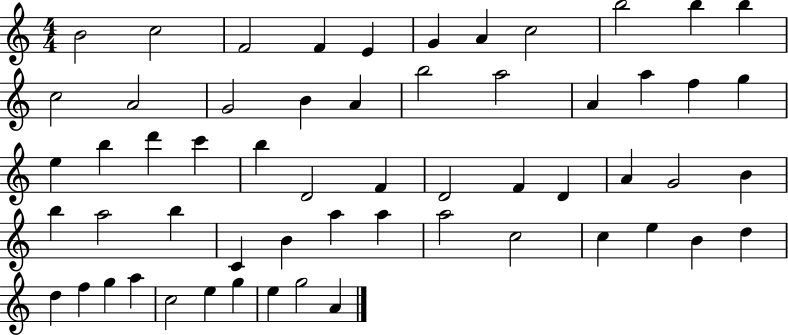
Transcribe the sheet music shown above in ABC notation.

X:1
T:
M:4/4
L:1/8
K:C
B4 c4 | F4 F2 E2 | G2 A2 c4 | b4 b2 b2 |
c4 A4 | G4 B2 A2 | b4 a4 | A2 a2 f2 g2 |
e2 b2 d'2 c'2 | b2 D4 F2 | D4 F2 D2 | A2 G4 B2 |
b2 a4 b2 | C2 B2 a2 a2 | a4 c4 | c2 e2 B2 d2 |
d2 f2 g2 a2 | c4 e2 g2 | e2 g4 A2 |]